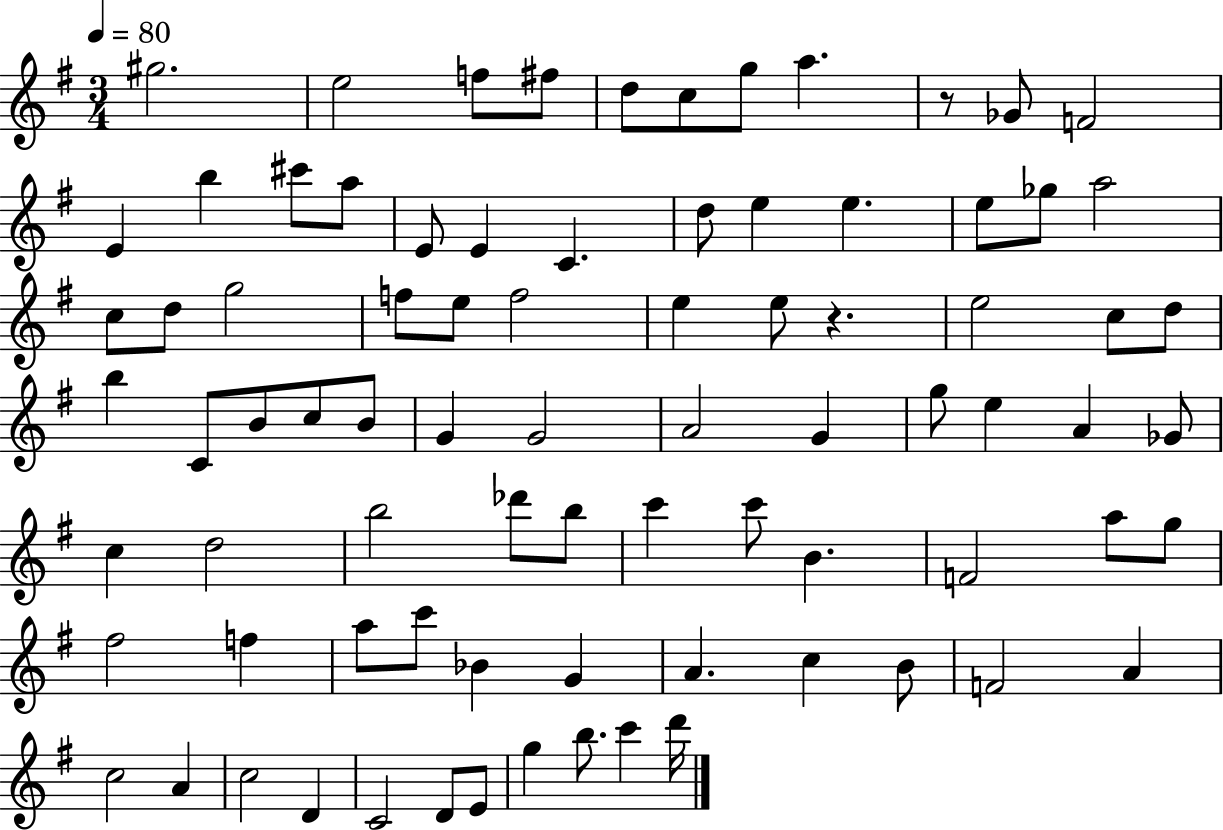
G#5/h. E5/h F5/e F#5/e D5/e C5/e G5/e A5/q. R/e Gb4/e F4/h E4/q B5/q C#6/e A5/e E4/e E4/q C4/q. D5/e E5/q E5/q. E5/e Gb5/e A5/h C5/e D5/e G5/h F5/e E5/e F5/h E5/q E5/e R/q. E5/h C5/e D5/e B5/q C4/e B4/e C5/e B4/e G4/q G4/h A4/h G4/q G5/e E5/q A4/q Gb4/e C5/q D5/h B5/h Db6/e B5/e C6/q C6/e B4/q. F4/h A5/e G5/e F#5/h F5/q A5/e C6/e Bb4/q G4/q A4/q. C5/q B4/e F4/h A4/q C5/h A4/q C5/h D4/q C4/h D4/e E4/e G5/q B5/e. C6/q D6/s